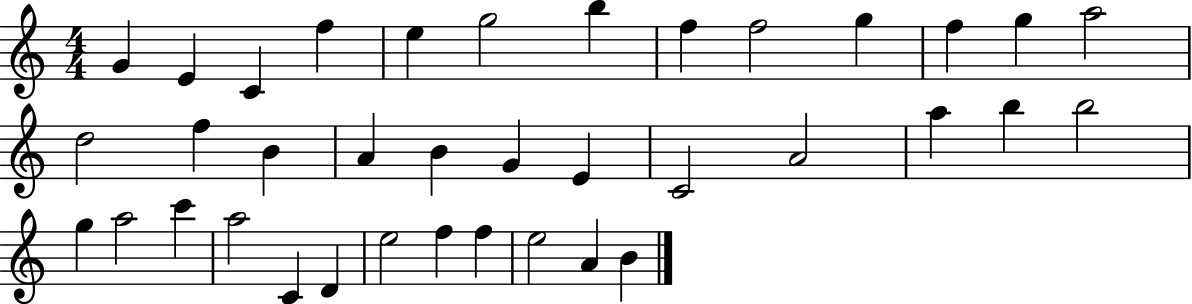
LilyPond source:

{
  \clef treble
  \numericTimeSignature
  \time 4/4
  \key c \major
  g'4 e'4 c'4 f''4 | e''4 g''2 b''4 | f''4 f''2 g''4 | f''4 g''4 a''2 | \break d''2 f''4 b'4 | a'4 b'4 g'4 e'4 | c'2 a'2 | a''4 b''4 b''2 | \break g''4 a''2 c'''4 | a''2 c'4 d'4 | e''2 f''4 f''4 | e''2 a'4 b'4 | \break \bar "|."
}